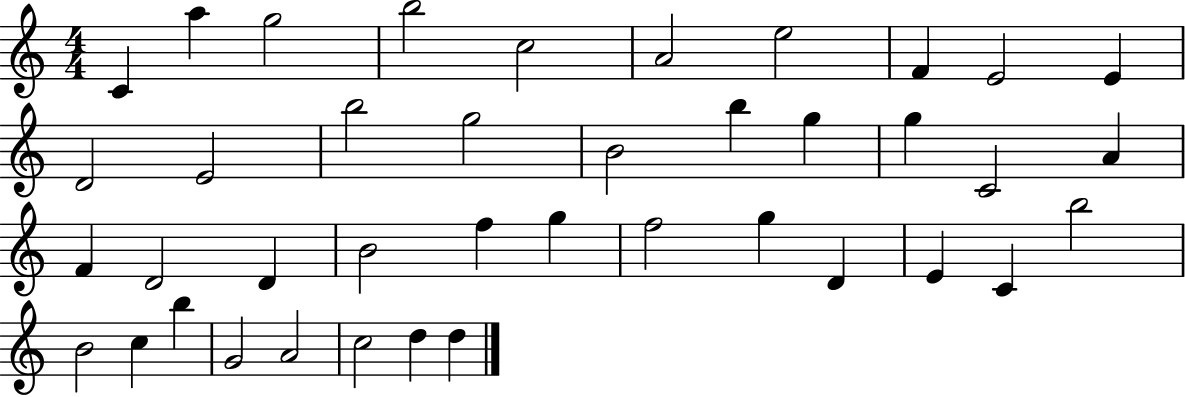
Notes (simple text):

C4/q A5/q G5/h B5/h C5/h A4/h E5/h F4/q E4/h E4/q D4/h E4/h B5/h G5/h B4/h B5/q G5/q G5/q C4/h A4/q F4/q D4/h D4/q B4/h F5/q G5/q F5/h G5/q D4/q E4/q C4/q B5/h B4/h C5/q B5/q G4/h A4/h C5/h D5/q D5/q